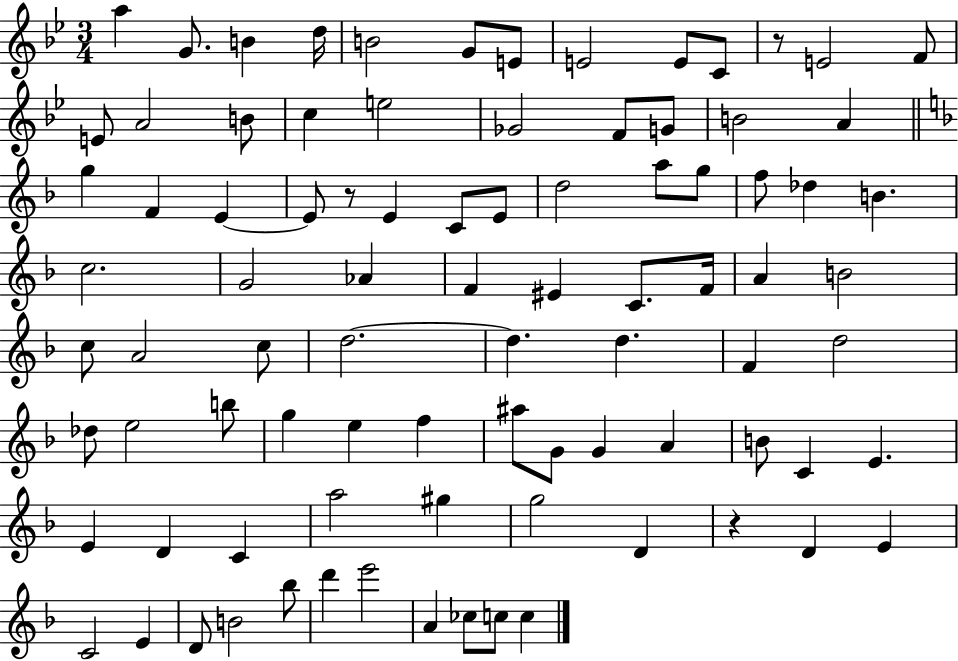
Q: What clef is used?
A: treble